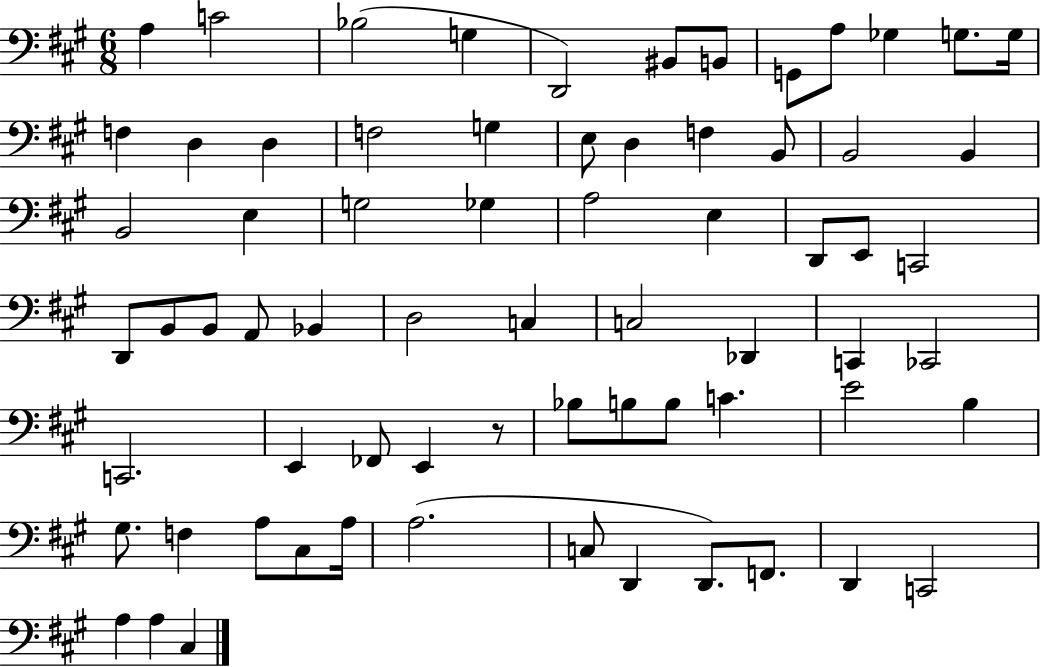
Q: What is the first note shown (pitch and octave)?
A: A3